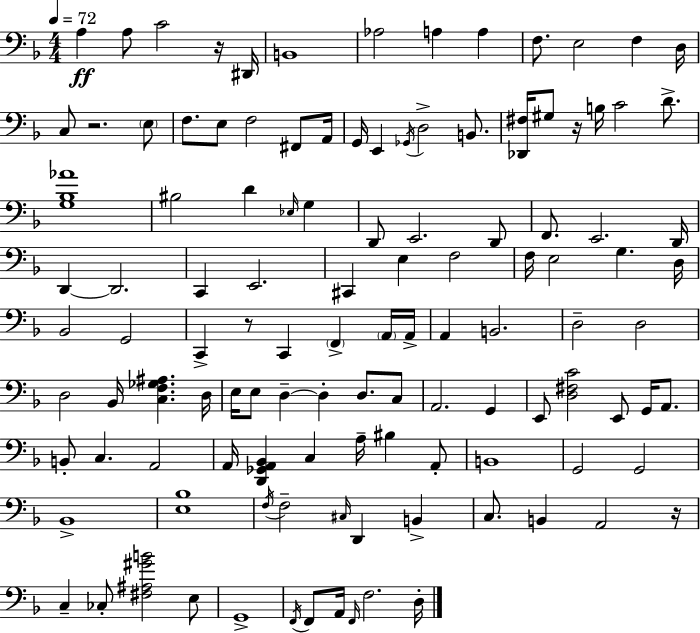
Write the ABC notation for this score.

X:1
T:
M:4/4
L:1/8
Q:1/4=72
K:Dm clef=bass
!ff!A,2 A, C4 z/2 ^D,,/2 | =B,,8 | _A,4 =A,2 =A,2 | F,3/2 E,4 F,2 D,/2 |
C, z6 E, | F,3/2 E, F,4 ^F,, A,,/2 | G,,/2 E,,2 {/_G,,/2} !accent!D,4 =B,,3/2 | [_D,,^F,]/2 ^G, z/2 =B,/2 C4 !accent!=D3/2 |
[G,B,_A]8 | ^B,4 D2 {_E,/2} G,2 | D,, E,,6 D,, | F,,3/2 E,,6 D,,/2 |
D,,2- D,,6 | C,,2 E,,6 | ^C,,2 E,2 F,4 | F,/2 E,4 G,3 D,/2 |
B,,4 G,,4 | !accent!C,,2 z C,,2 !accent!F,,2 A,,/2 !accent!A,,/2 | A,,2 =B,,6 | !tenuto!D,4 D,4 |
D,4 B,,/2 [C,F,_G,^A,]3 D,/2 | E,/2 E, !tenuto!D,2- .D,2 D,3/2 C, | A,,6 G,,2 | E,, [D,^F,C]4 E,, G,,/2 A,,3/2 |
.=B,, C,3 A,,4 | A,,/2 [D,,_G,,A,,B,,]2 C,2 !tenuto!A,/2 ^B,2 .A,, | =B,,8 | G,,4 G,,4 |
!accent!B,,8 | [E,B,]8 | {/F,/2} !tenuto!F,4 {^C,/2} D,,2 !accent!=B,,2 | C,3/2 =B,,2 A,,4 z/2 |
!tenuto!C,2 ._C, [^F,^A,^G=B]4 E, | !accent!G,,8 | {/F,,/2} F,, A,,/2 {F,,/2} F,6 .D,/2 |]